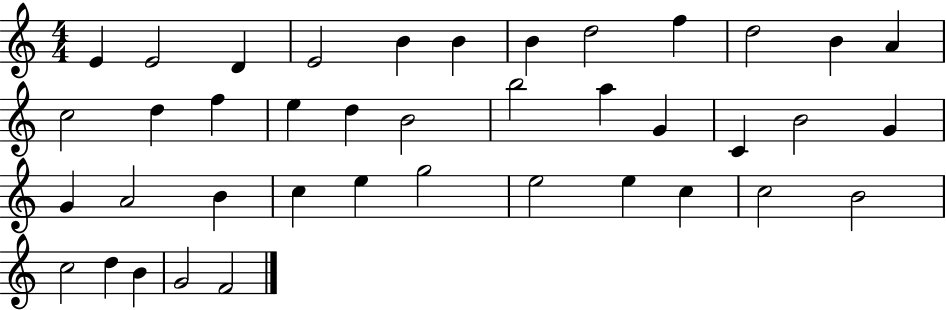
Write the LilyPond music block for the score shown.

{
  \clef treble
  \numericTimeSignature
  \time 4/4
  \key c \major
  e'4 e'2 d'4 | e'2 b'4 b'4 | b'4 d''2 f''4 | d''2 b'4 a'4 | \break c''2 d''4 f''4 | e''4 d''4 b'2 | b''2 a''4 g'4 | c'4 b'2 g'4 | \break g'4 a'2 b'4 | c''4 e''4 g''2 | e''2 e''4 c''4 | c''2 b'2 | \break c''2 d''4 b'4 | g'2 f'2 | \bar "|."
}